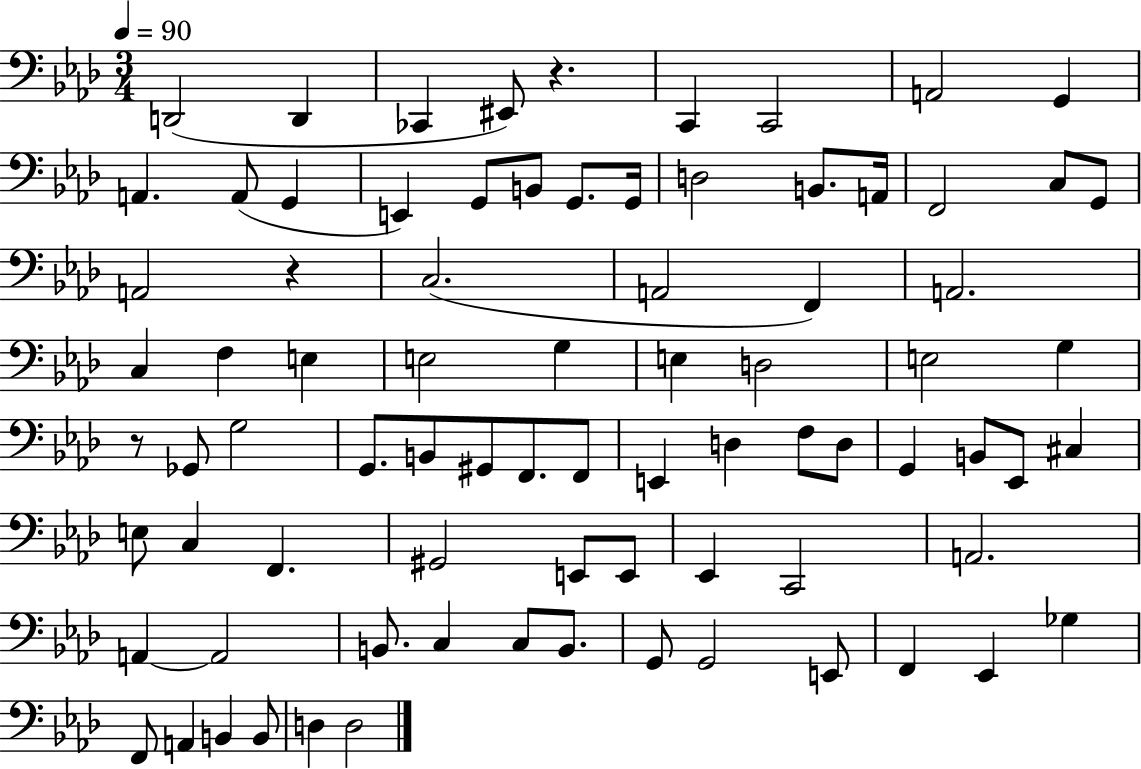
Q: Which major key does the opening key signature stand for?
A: Ab major